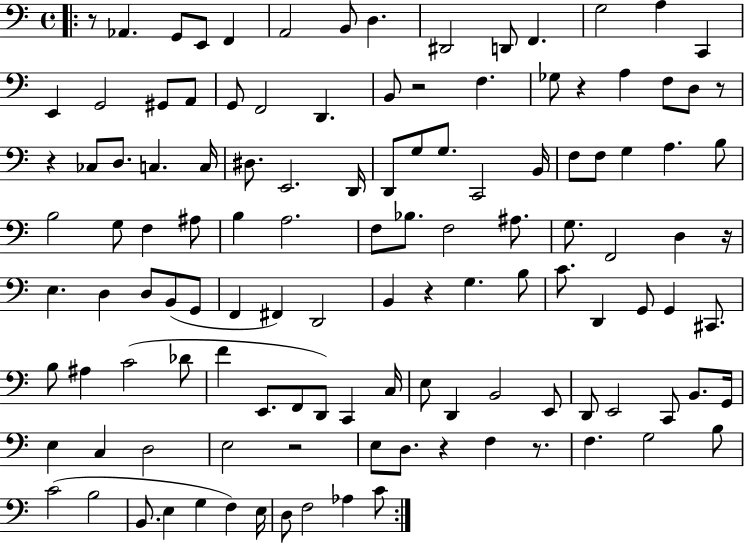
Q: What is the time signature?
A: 4/4